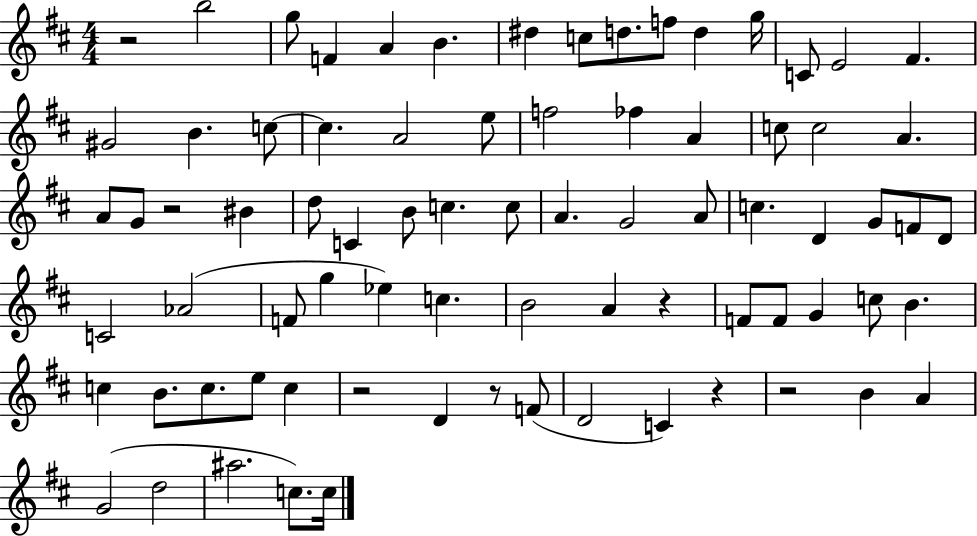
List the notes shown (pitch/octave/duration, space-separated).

R/h B5/h G5/e F4/q A4/q B4/q. D#5/q C5/e D5/e. F5/e D5/q G5/s C4/e E4/h F#4/q. G#4/h B4/q. C5/e C5/q. A4/h E5/e F5/h Fb5/q A4/q C5/e C5/h A4/q. A4/e G4/e R/h B#4/q D5/e C4/q B4/e C5/q. C5/e A4/q. G4/h A4/e C5/q. D4/q G4/e F4/e D4/e C4/h Ab4/h F4/e G5/q Eb5/q C5/q. B4/h A4/q R/q F4/e F4/e G4/q C5/e B4/q. C5/q B4/e. C5/e. E5/e C5/q R/h D4/q R/e F4/e D4/h C4/q R/q R/h B4/q A4/q G4/h D5/h A#5/h. C5/e. C5/s